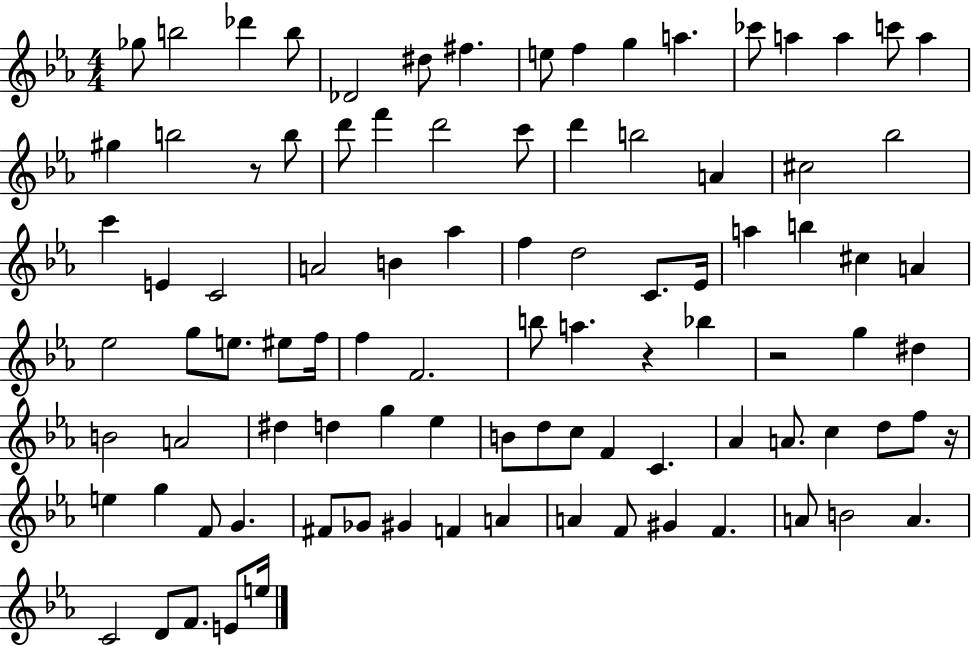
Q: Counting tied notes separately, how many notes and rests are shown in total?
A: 95